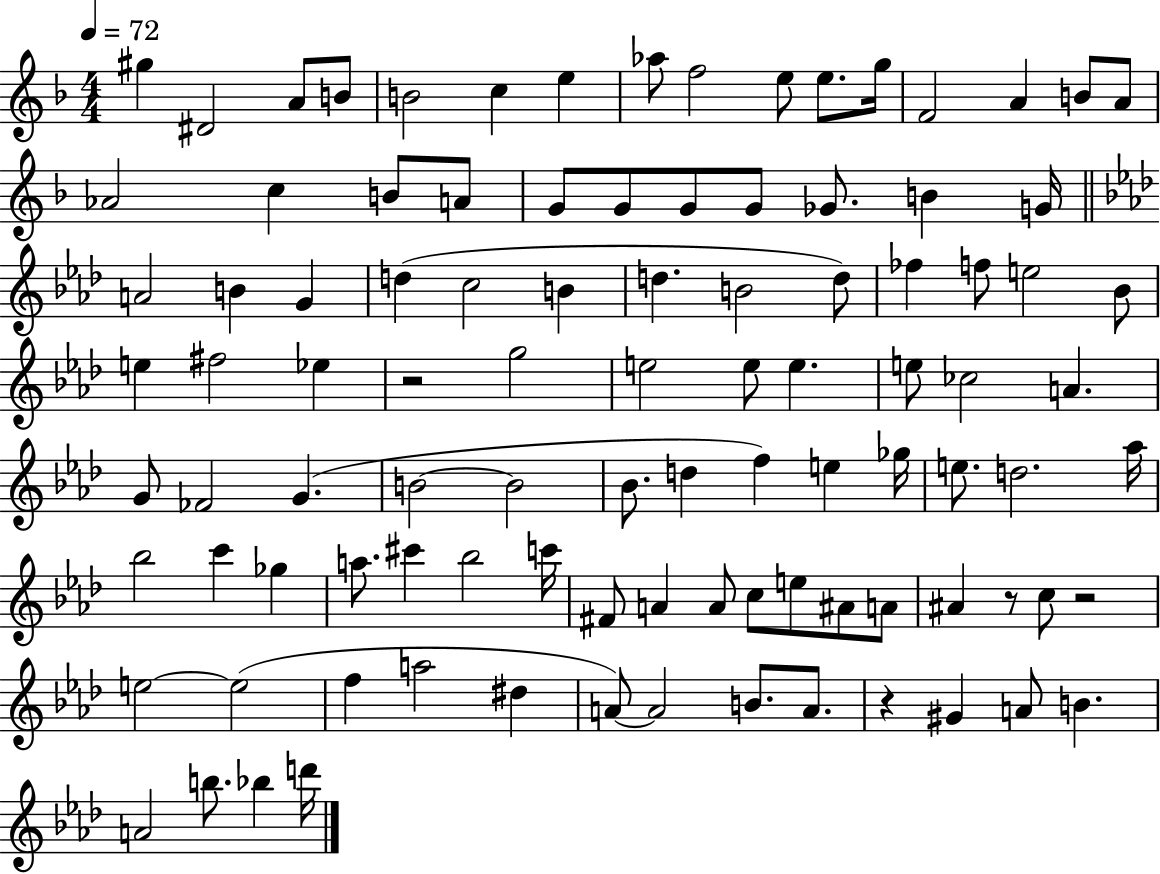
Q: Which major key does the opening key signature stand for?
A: F major